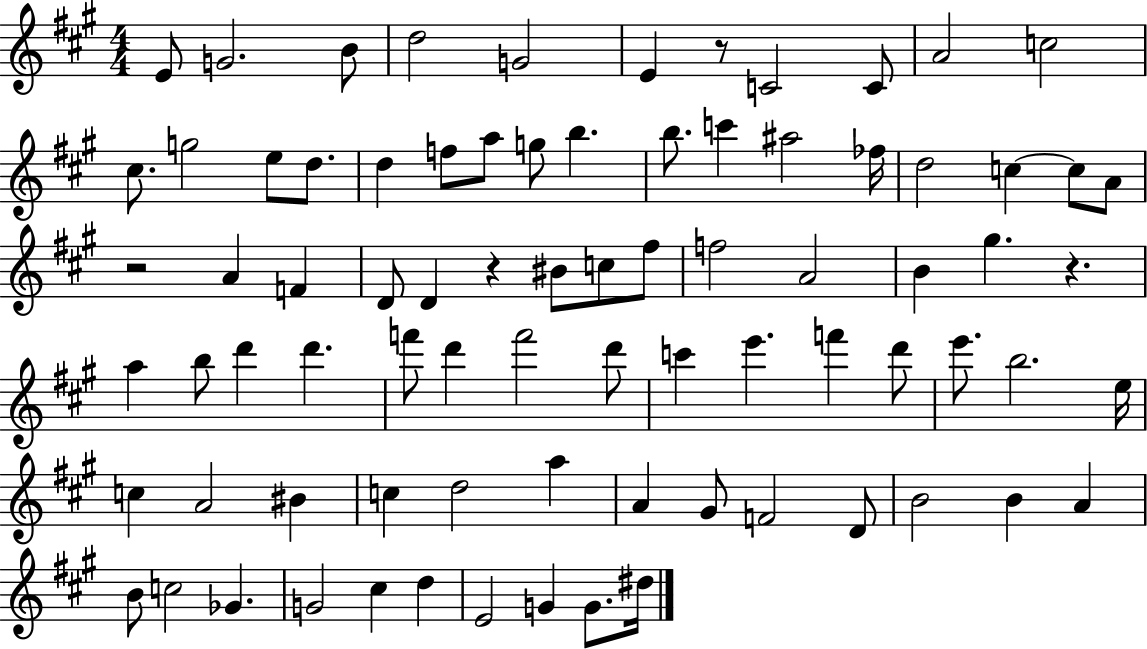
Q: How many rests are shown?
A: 4